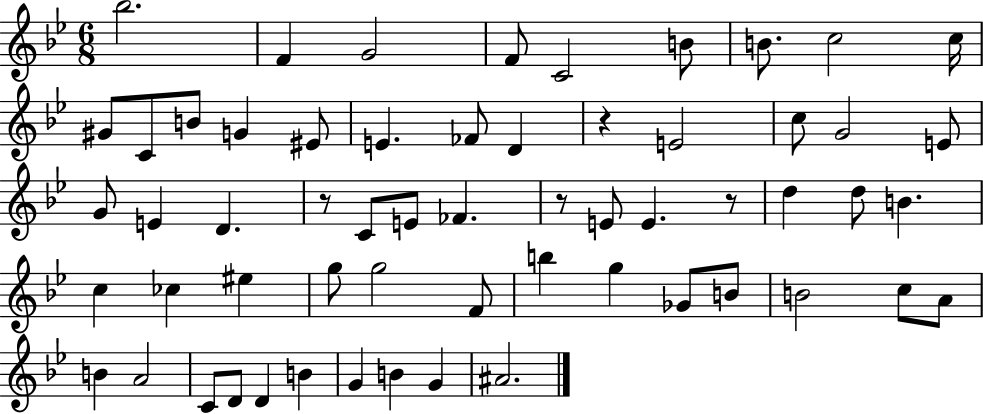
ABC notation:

X:1
T:
M:6/8
L:1/8
K:Bb
b6 | F2 G4 | F C4 =B | =B3/2 c4 c/2 |
^G C =B =G2 ^E | =E3 _F D2 | z2 =E4 | c G4 =E |
G =E2 D3 | z C =E _F3 | z =E =E3 z | d2 d =B3 |
c2 _c2 ^e2 | g g4 F | =b2 g2 _G =B | =B4 c A |
=B2 A4 | C D D2 =B2 | G2 =B2 G2 | ^A6 |]